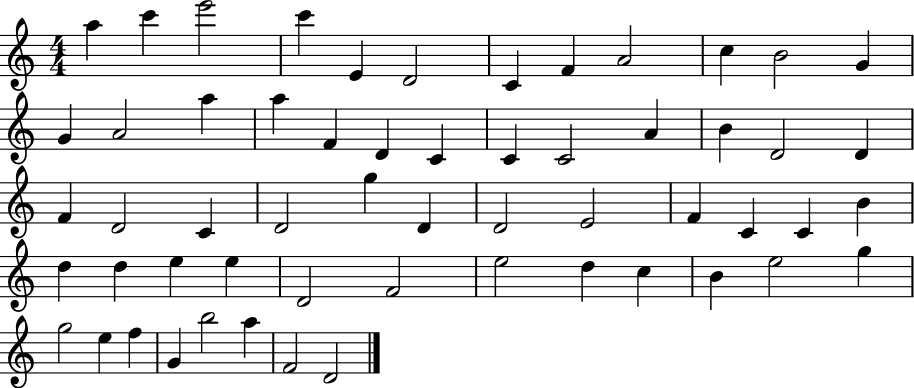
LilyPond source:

{
  \clef treble
  \numericTimeSignature
  \time 4/4
  \key c \major
  a''4 c'''4 e'''2 | c'''4 e'4 d'2 | c'4 f'4 a'2 | c''4 b'2 g'4 | \break g'4 a'2 a''4 | a''4 f'4 d'4 c'4 | c'4 c'2 a'4 | b'4 d'2 d'4 | \break f'4 d'2 c'4 | d'2 g''4 d'4 | d'2 e'2 | f'4 c'4 c'4 b'4 | \break d''4 d''4 e''4 e''4 | d'2 f'2 | e''2 d''4 c''4 | b'4 e''2 g''4 | \break g''2 e''4 f''4 | g'4 b''2 a''4 | f'2 d'2 | \bar "|."
}